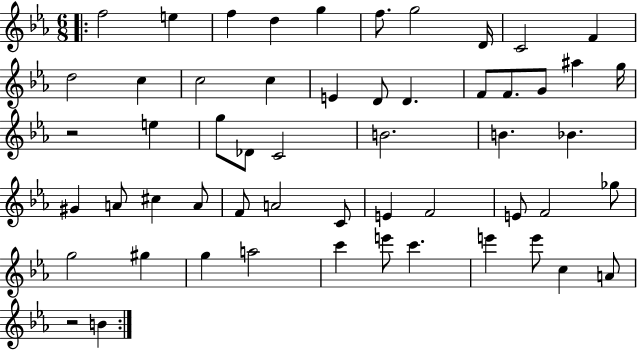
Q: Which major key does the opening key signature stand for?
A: Eb major